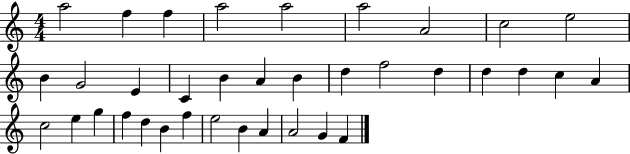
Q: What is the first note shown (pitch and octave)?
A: A5